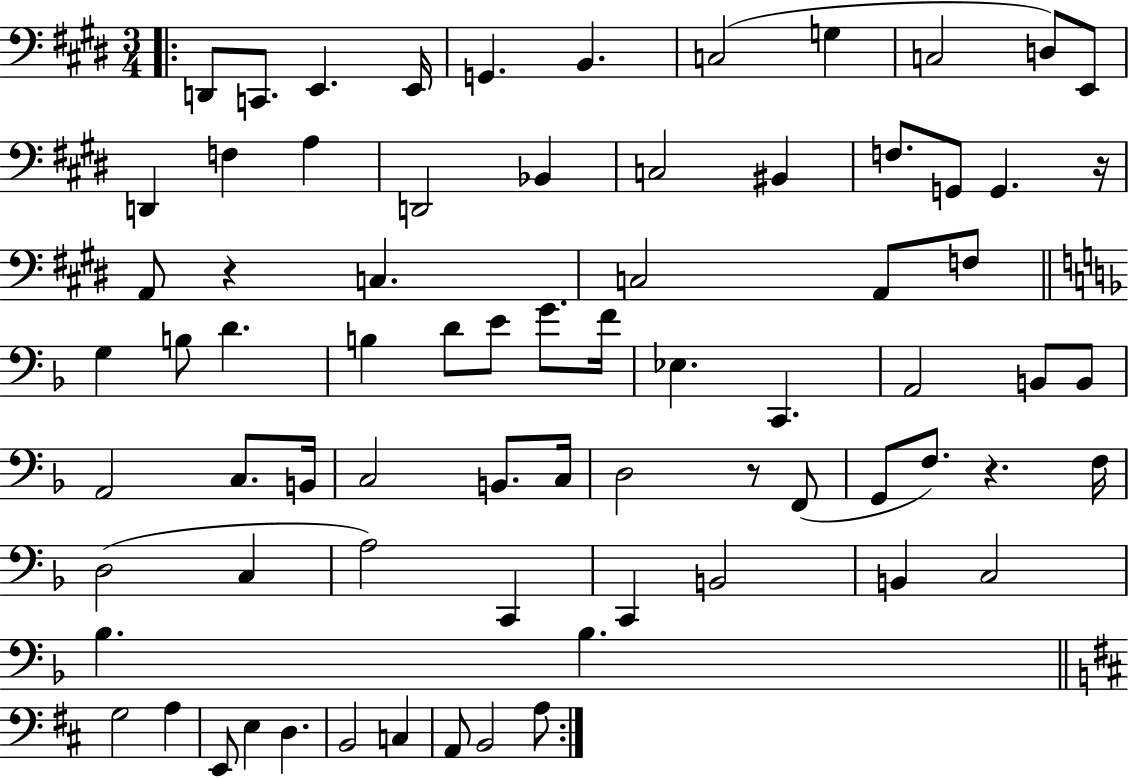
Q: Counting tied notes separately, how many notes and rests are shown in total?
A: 74